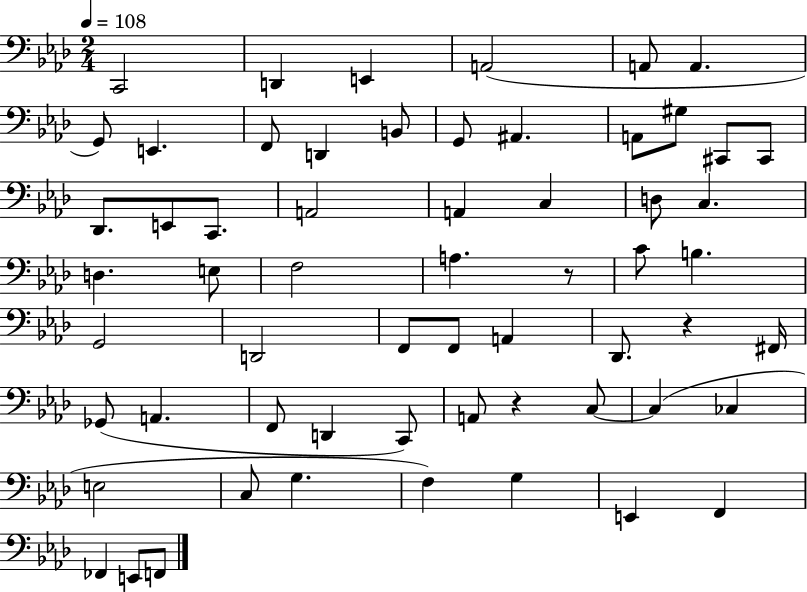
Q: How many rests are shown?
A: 3